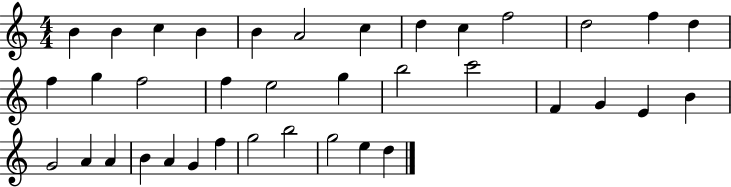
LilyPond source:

{
  \clef treble
  \numericTimeSignature
  \time 4/4
  \key c \major
  b'4 b'4 c''4 b'4 | b'4 a'2 c''4 | d''4 c''4 f''2 | d''2 f''4 d''4 | \break f''4 g''4 f''2 | f''4 e''2 g''4 | b''2 c'''2 | f'4 g'4 e'4 b'4 | \break g'2 a'4 a'4 | b'4 a'4 g'4 f''4 | g''2 b''2 | g''2 e''4 d''4 | \break \bar "|."
}